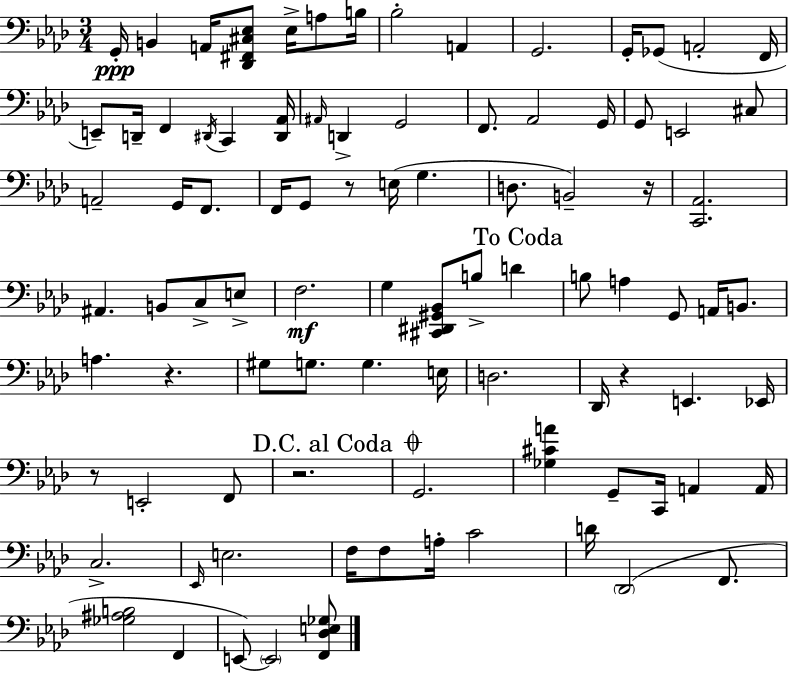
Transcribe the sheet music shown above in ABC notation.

X:1
T:
M:3/4
L:1/8
K:Ab clef=bass
!ppp!.G,,/2 =B,,2 =A,,/2 [D,,^F,,^C,E,] !accent!E,/2 =A, =B,/2 | .B,4 =A,,2 | G,,6 | .G,,/2 (_G,, .=A,,4 F,,/2 |
!tenuto!=E,,) !tenuto!=D,,/2 F,,2 {/^D,,/2} C,,2 [^D,,A,,]/2 | {^A,,/2} !accent!=D,,2 G,,4 | F,,3/2 A,,4 G,,/2 | G,, =E,,4 ^C, |
!tenuto!=A,,4 G,,/2 F,,3/2 | F,,/2 G,, z (=E,/2 G,3 | =D,3/2 !tenuto!=B,,4) z/2 | [C,,A,,]6 |
^A,,3 =B,, !accent!C, !accent!=E, | !mf!F,6 | G,2 [^C,,^D,,^G,,B,,] !accent!=B, =D2 "^To Coda"| =B, =A,2 G,, =A,,/2 =B,,3/2 |
=A,3 z3 | ^G, =G,3/2 =G,3 =E,/2 | =D,6 | D,,/2 z2 =E,,3 _E,,/2 |
z .=E,,4 F,, | z6 "^D.C. al Coda"| !coda!G,,6 | [_G,^C=A]2 !tenuto!=G,, =C,,/2 =A,,2 =A,,/2 |
!accent!C,6 | {E,,/2} =E,6 | F,/2 F, .=A,/2 C4 | =D/2 (_D,,4 F,,3/2 |
[_G,^A,=B,]4 F,,2 | =E,,-) =E,,4 [F,,D,=E,_G,] |]